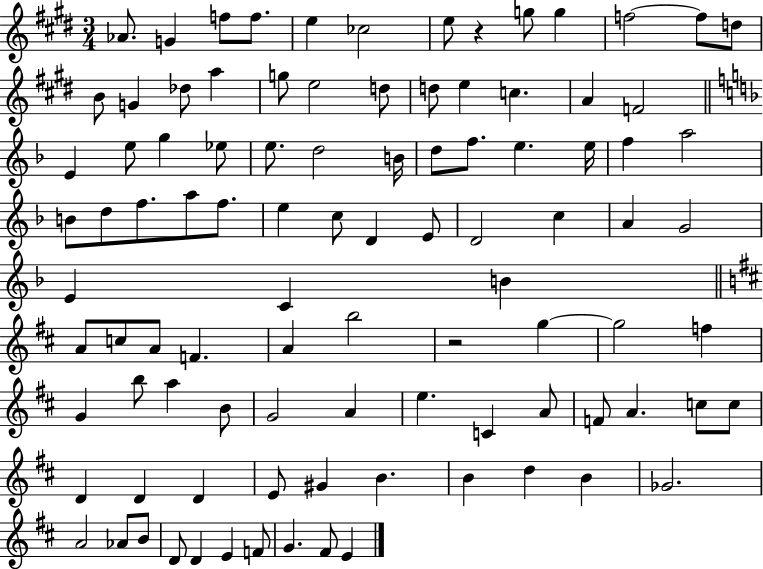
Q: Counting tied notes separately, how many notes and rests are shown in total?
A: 97